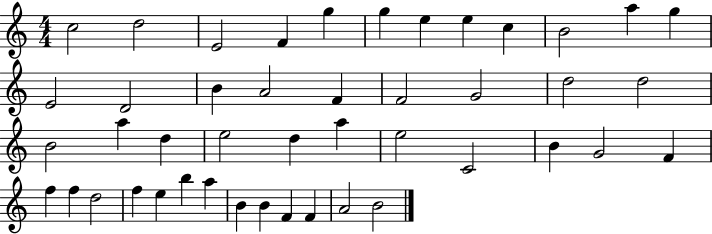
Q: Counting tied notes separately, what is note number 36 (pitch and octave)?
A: F5